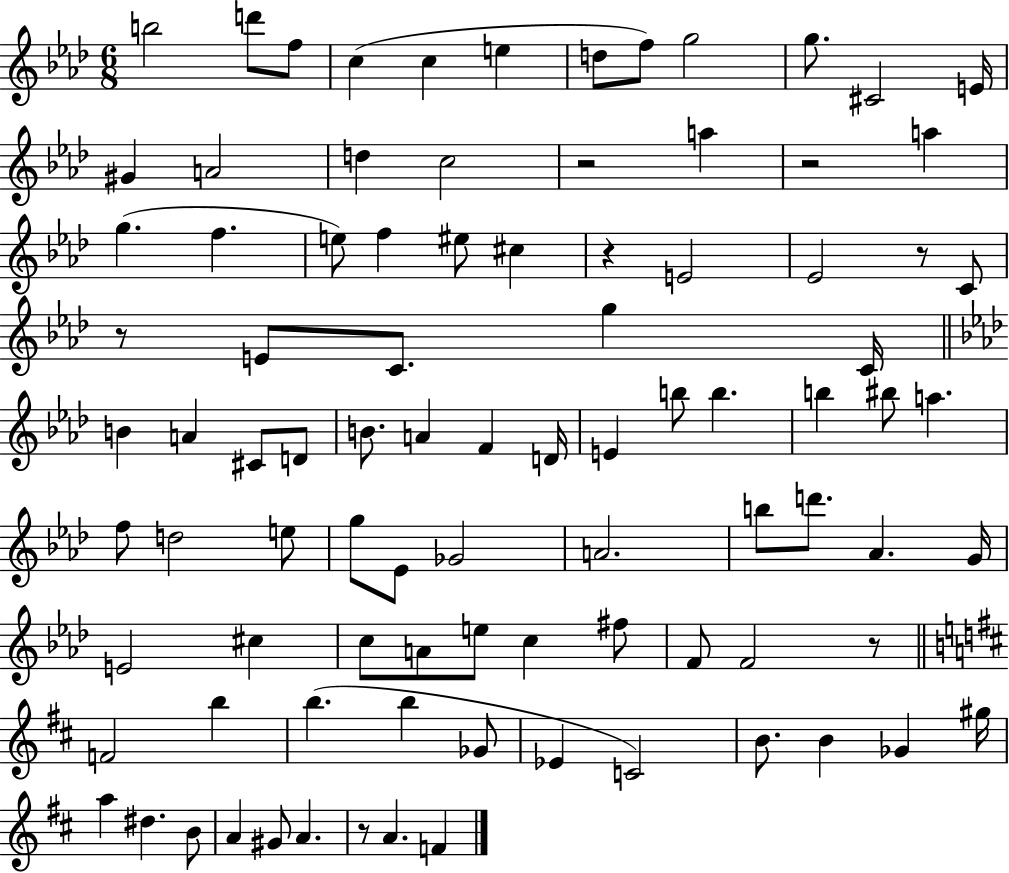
{
  \clef treble
  \numericTimeSignature
  \time 6/8
  \key aes \major
  b''2 d'''8 f''8 | c''4( c''4 e''4 | d''8 f''8) g''2 | g''8. cis'2 e'16 | \break gis'4 a'2 | d''4 c''2 | r2 a''4 | r2 a''4 | \break g''4.( f''4. | e''8) f''4 eis''8 cis''4 | r4 e'2 | ees'2 r8 c'8 | \break r8 e'8 c'8. g''4 c'16 | \bar "||" \break \key aes \major b'4 a'4 cis'8 d'8 | b'8. a'4 f'4 d'16 | e'4 b''8 b''4. | b''4 bis''8 a''4. | \break f''8 d''2 e''8 | g''8 ees'8 ges'2 | a'2. | b''8 d'''8. aes'4. g'16 | \break e'2 cis''4 | c''8 a'8 e''8 c''4 fis''8 | f'8 f'2 r8 | \bar "||" \break \key d \major f'2 b''4 | b''4.( b''4 ges'8 | ees'4 c'2) | b'8. b'4 ges'4 gis''16 | \break a''4 dis''4. b'8 | a'4 gis'8 a'4. | r8 a'4. f'4 | \bar "|."
}